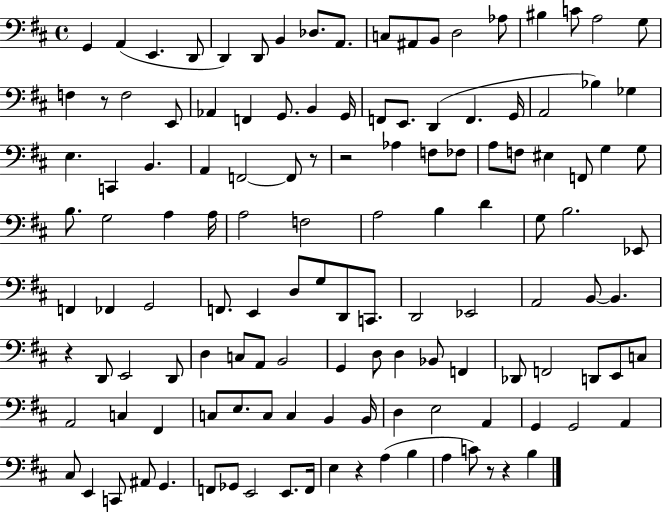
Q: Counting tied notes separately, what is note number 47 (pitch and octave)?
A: F2